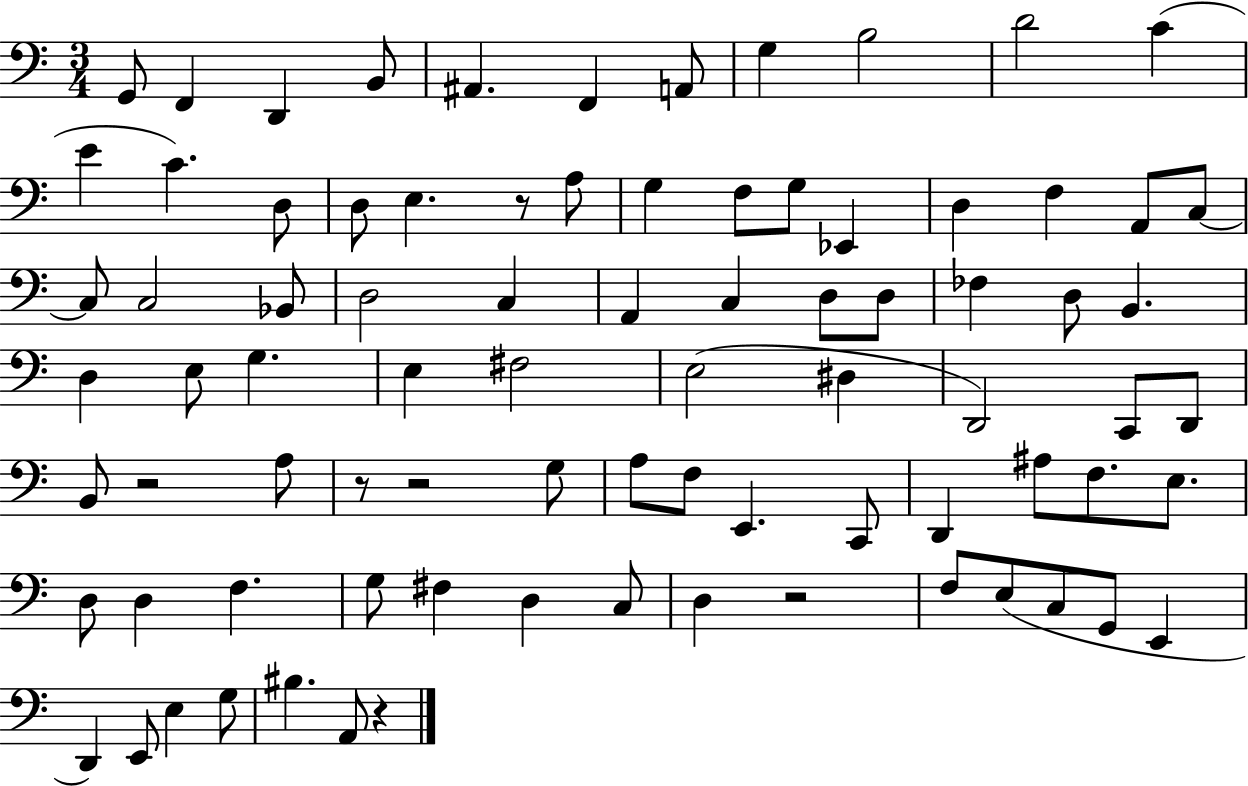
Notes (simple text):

G2/e F2/q D2/q B2/e A#2/q. F2/q A2/e G3/q B3/h D4/h C4/q E4/q C4/q. D3/e D3/e E3/q. R/e A3/e G3/q F3/e G3/e Eb2/q D3/q F3/q A2/e C3/e C3/e C3/h Bb2/e D3/h C3/q A2/q C3/q D3/e D3/e Fb3/q D3/e B2/q. D3/q E3/e G3/q. E3/q F#3/h E3/h D#3/q D2/h C2/e D2/e B2/e R/h A3/e R/e R/h G3/e A3/e F3/e E2/q. C2/e D2/q A#3/e F3/e. E3/e. D3/e D3/q F3/q. G3/e F#3/q D3/q C3/e D3/q R/h F3/e E3/e C3/e G2/e E2/q D2/q E2/e E3/q G3/e B#3/q. A2/e R/q